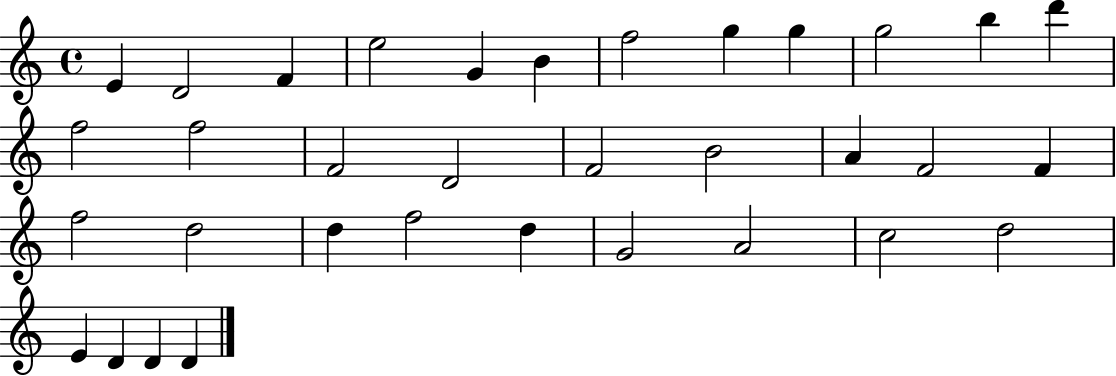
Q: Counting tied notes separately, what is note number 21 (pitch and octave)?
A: F4